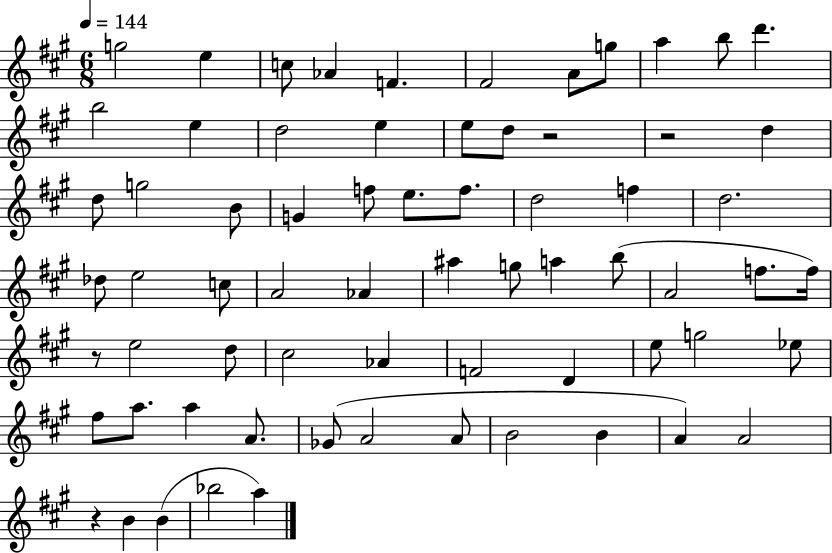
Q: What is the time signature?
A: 6/8